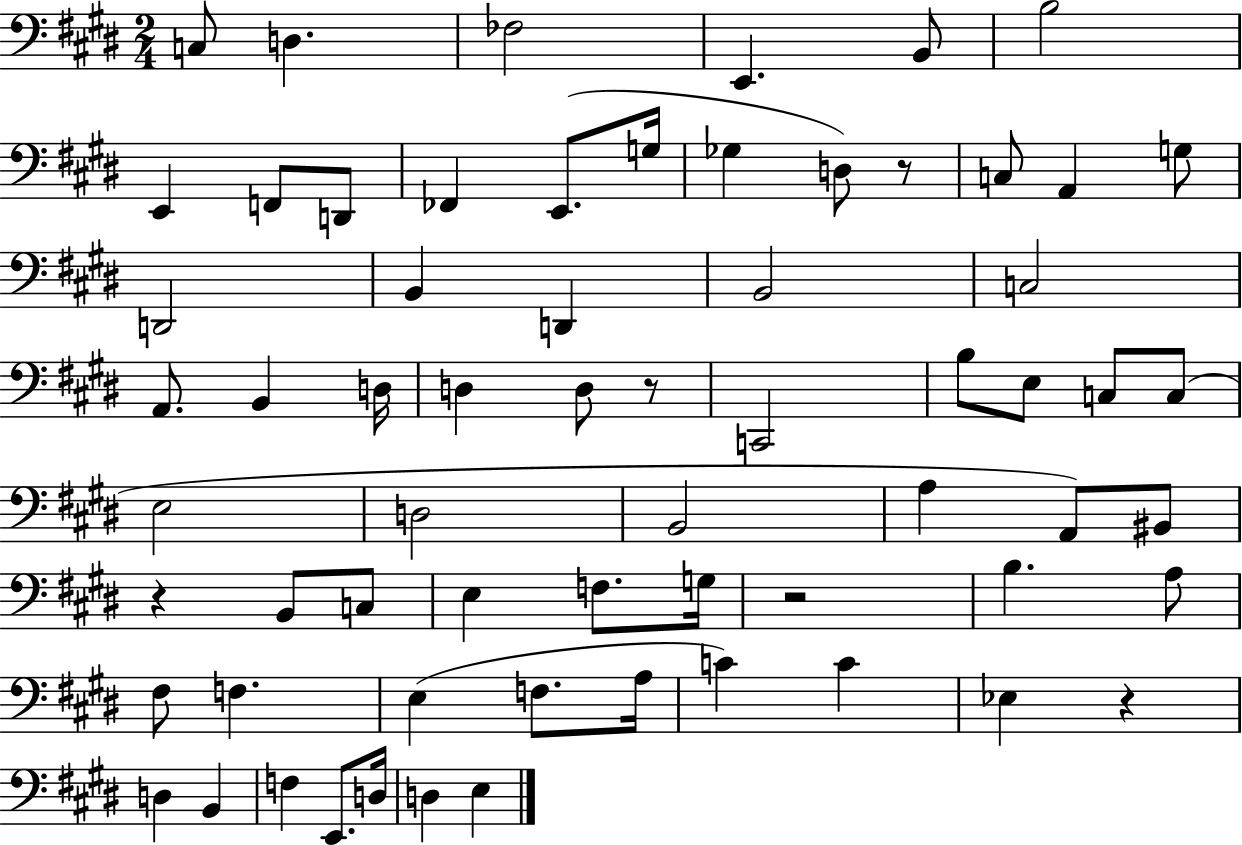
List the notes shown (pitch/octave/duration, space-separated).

C3/e D3/q. Fb3/h E2/q. B2/e B3/h E2/q F2/e D2/e Fb2/q E2/e. G3/s Gb3/q D3/e R/e C3/e A2/q G3/e D2/h B2/q D2/q B2/h C3/h A2/e. B2/q D3/s D3/q D3/e R/e C2/h B3/e E3/e C3/e C3/e E3/h D3/h B2/h A3/q A2/e B#2/e R/q B2/e C3/e E3/q F3/e. G3/s R/h B3/q. A3/e F#3/e F3/q. E3/q F3/e. A3/s C4/q C4/q Eb3/q R/q D3/q B2/q F3/q E2/e. D3/s D3/q E3/q